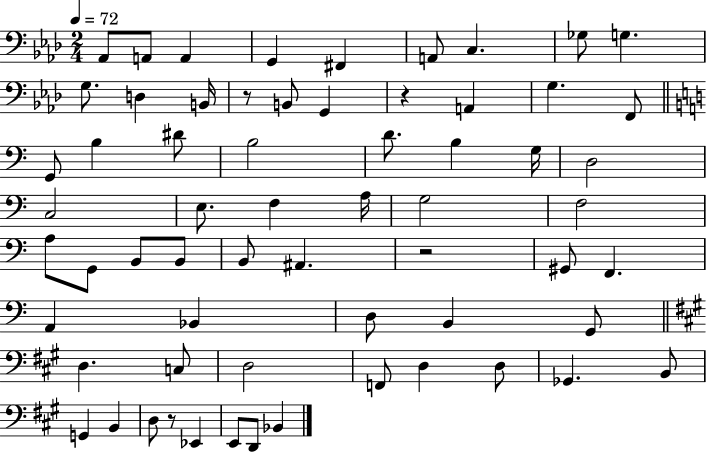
X:1
T:
M:2/4
L:1/8
Q:1/4=72
K:Ab clef=bass
A,, =A,, =A,,2 | G,,2 ^F,,2 | =A,, C,3 | _G, =G,3 |
G,3/2 =D,2 =B,,/2 | z =B,, G,,2 | z2 =A,,2 | G,3 F,, ||
K:Am clef=bass
G,, B,2 ^D | B,4 | D3/2 B,2 G,/2 | D,4 |
C,4 | E,3/2 F,2 A,/2 | G,4 | F,4 |
A, G,, B,, B,, | B,, ^A,,3 | z4 | ^G,, F,,3 |
A,,2 _B,,2 | D, B,,2 G,, ||
K:A clef=bass
D,3 =C, | D,4 | =F,, D,2 D, | _G,,3 B,, |
=G,,2 B,,2 | D, z _E,,2 | E,, D,, _B,,2 |]